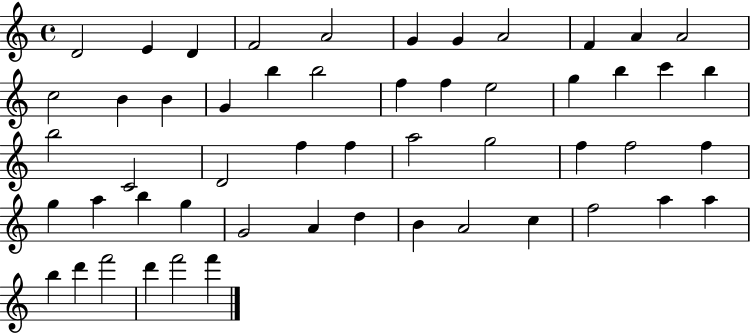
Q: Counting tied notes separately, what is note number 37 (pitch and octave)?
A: B5